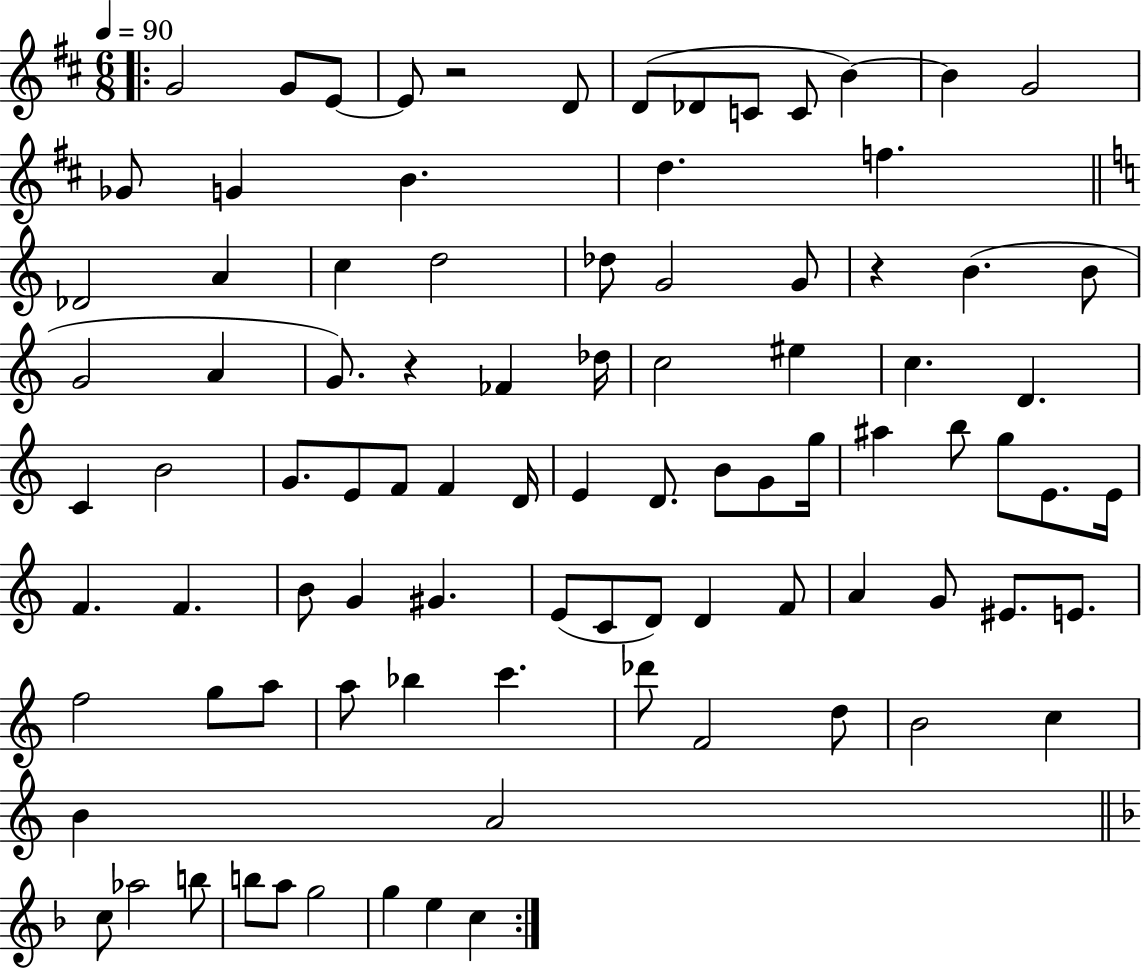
X:1
T:
M:6/8
L:1/8
Q:1/4=90
K:D
|: G4 G E- | E z4 D | (D _D =C =C B2-) | B2 G4 |
_G =G2 B3 | d3 =f3 ||
K:C
_D4 A2 | c2 d4 | _d G4 G | z2 (B3 B |
G4 A2 | G3/2) z2 _F2 _d/2 | c4 ^e2 | c3 D3 |
C2 B4 | G3/2 E F F2 D/2 | E2 D3/2 B G g/2 | ^a2 b g E3/2 E/2 |
F3 F3 | B G2 ^G3 | (E C D) D2 F | A2 G ^E3/2 =E3/2 |
f4 g a | a _b2 c'3 | _d' F4 =d | B4 c2 |
B2 A4 ||
K:F
c _a4 =b | =b a g4 | g2 e2 c2 :|